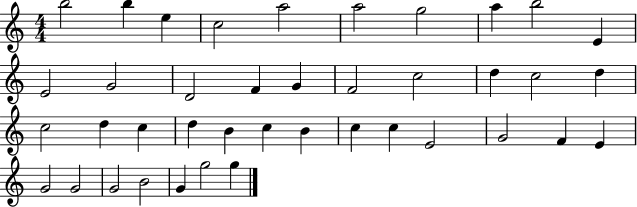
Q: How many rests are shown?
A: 0